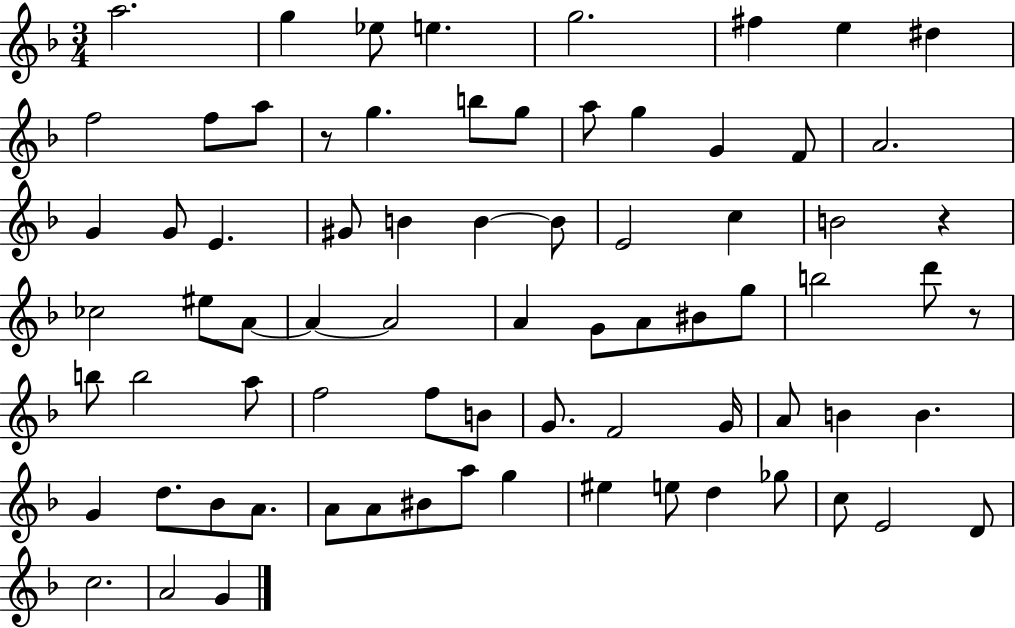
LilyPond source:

{
  \clef treble
  \numericTimeSignature
  \time 3/4
  \key f \major
  a''2. | g''4 ees''8 e''4. | g''2. | fis''4 e''4 dis''4 | \break f''2 f''8 a''8 | r8 g''4. b''8 g''8 | a''8 g''4 g'4 f'8 | a'2. | \break g'4 g'8 e'4. | gis'8 b'4 b'4~ b'8 | e'2 c''4 | b'2 r4 | \break ces''2 eis''8 a'8~ | a'4~ a'2 | a'4 g'8 a'8 bis'8 g''8 | b''2 d'''8 r8 | \break b''8 b''2 a''8 | f''2 f''8 b'8 | g'8. f'2 g'16 | a'8 b'4 b'4. | \break g'4 d''8. bes'8 a'8. | a'8 a'8 bis'8 a''8 g''4 | eis''4 e''8 d''4 ges''8 | c''8 e'2 d'8 | \break c''2. | a'2 g'4 | \bar "|."
}